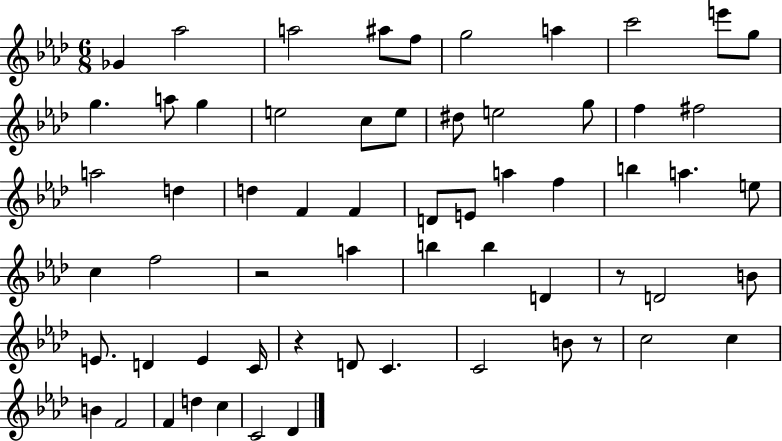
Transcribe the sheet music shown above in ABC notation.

X:1
T:
M:6/8
L:1/8
K:Ab
_G2 a4 | =a4 ^a f | g4 =a2 | c'4 =e' g |
g3 =a g2 | =e4 c =e | ^d =e4 g | f2 ^f4 |
=a4 =d2 | =d2 F2 F2 | =D =E =a2 f2 | =b2 =a3 =e |
c2 f4 | z4 =a2 | =b2 =b2 =D2 | z =D4 =B |
=E3/2 =D2 =E2 C/2 | z2 =D C3 | C4 =B z | c4 c2 |
=B2 F4 | F2 =d2 c2 | C4 D2 |]